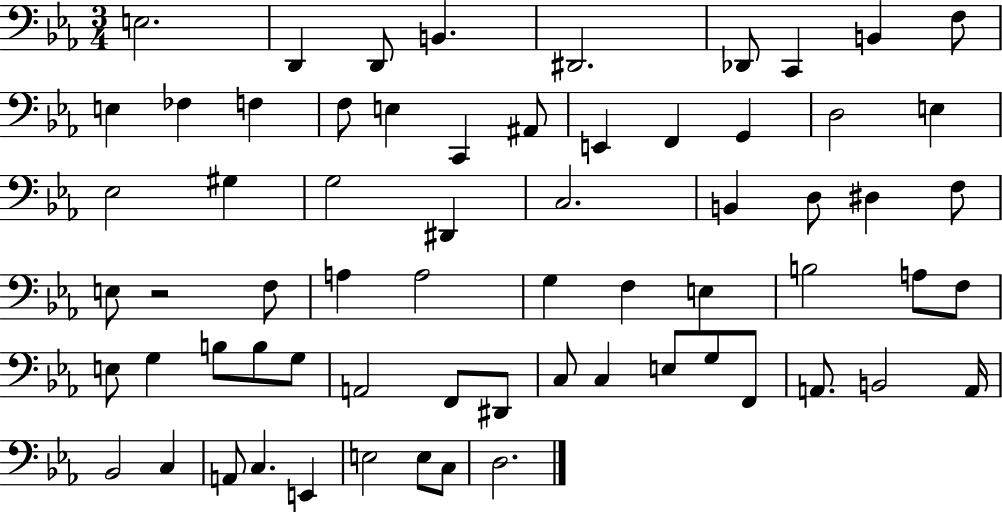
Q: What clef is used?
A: bass